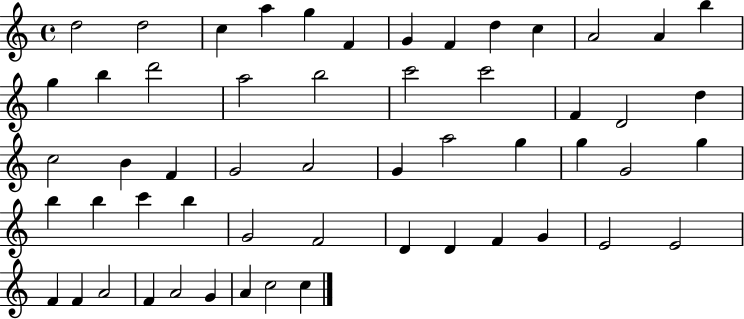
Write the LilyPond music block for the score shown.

{
  \clef treble
  \time 4/4
  \defaultTimeSignature
  \key c \major
  d''2 d''2 | c''4 a''4 g''4 f'4 | g'4 f'4 d''4 c''4 | a'2 a'4 b''4 | \break g''4 b''4 d'''2 | a''2 b''2 | c'''2 c'''2 | f'4 d'2 d''4 | \break c''2 b'4 f'4 | g'2 a'2 | g'4 a''2 g''4 | g''4 g'2 g''4 | \break b''4 b''4 c'''4 b''4 | g'2 f'2 | d'4 d'4 f'4 g'4 | e'2 e'2 | \break f'4 f'4 a'2 | f'4 a'2 g'4 | a'4 c''2 c''4 | \bar "|."
}